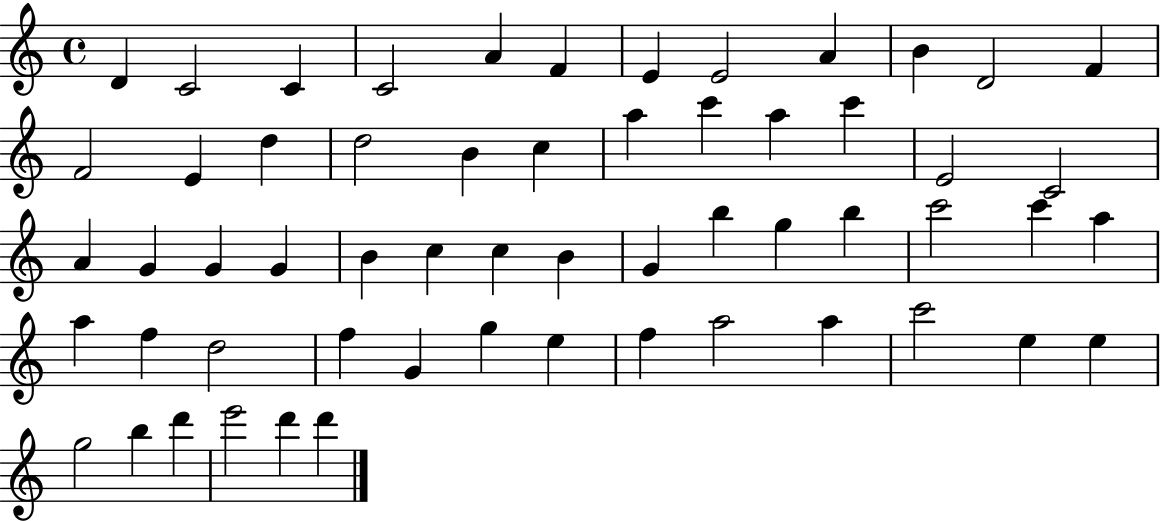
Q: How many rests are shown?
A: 0